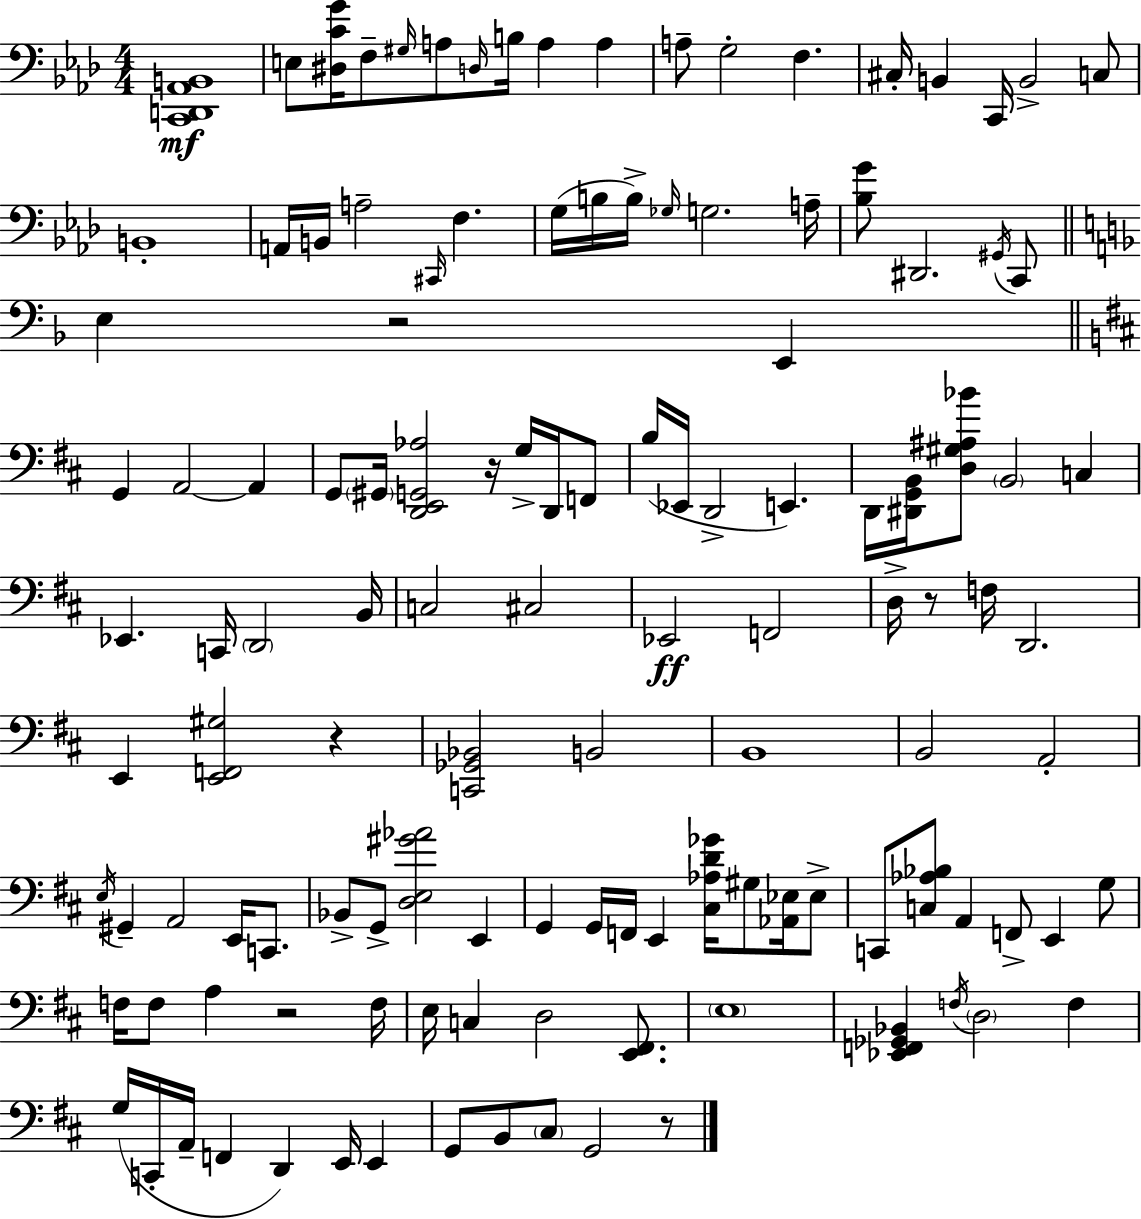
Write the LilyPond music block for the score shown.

{
  \clef bass
  \numericTimeSignature
  \time 4/4
  \key f \minor
  <c, d, aes, b,>1\mf | e8 <dis c' g'>16 f8-- \grace { gis16 } a8 \grace { d16 } b16 a4 a4 | a8-- g2-. f4. | cis16-. b,4 c,16 b,2-> c8 | \break b,1-. | a,16 b,16 a2-- \grace { cis,16 } f4. | g16( b16 b16->) \grace { ges16 } g2. a16-- | <bes g'>8 dis,2. \acciaccatura { gis,16 } c,8 | \break \bar "||" \break \key d \minor e4 r2 e,4 | \bar "||" \break \key d \major g,4 a,2~ a,4 | g,8 \parenthesize gis,16 <d, e, g, aes>2 r16 g16-> d,16 f,8 | b16( ees,16 d,2-> e,4.) | d,16 <dis, g, b,>16 <d gis ais bes'>8 \parenthesize b,2 c4 | \break ees,4. c,16 \parenthesize d,2 b,16 | c2 cis2 | ees,2\ff f,2 | d16-> r8 f16 d,2. | \break e,4 <e, f, gis>2 r4 | <c, ges, bes,>2 b,2 | b,1 | b,2 a,2-. | \break \acciaccatura { e16 } gis,4-- a,2 e,16 c,8. | bes,8-> g,8-> <d e gis' aes'>2 e,4 | g,4 g,16 f,16 e,4 <cis aes d' ges'>16 gis8 <aes, ees>16 ees8-> | c,8 <c aes bes>8 a,4 f,8-> e,4 g8 | \break f16 f8 a4 r2 f16 | e16 c4 d2 <e, fis,>8. | \parenthesize e1 | <ees, f, ges, bes,>4 \acciaccatura { f16 } \parenthesize d2 f4 | \break g16( c,16-. a,16-- f,4 d,4) e,16 e,4 | g,8 b,8 \parenthesize cis8 g,2 r8 | \bar "|."
}